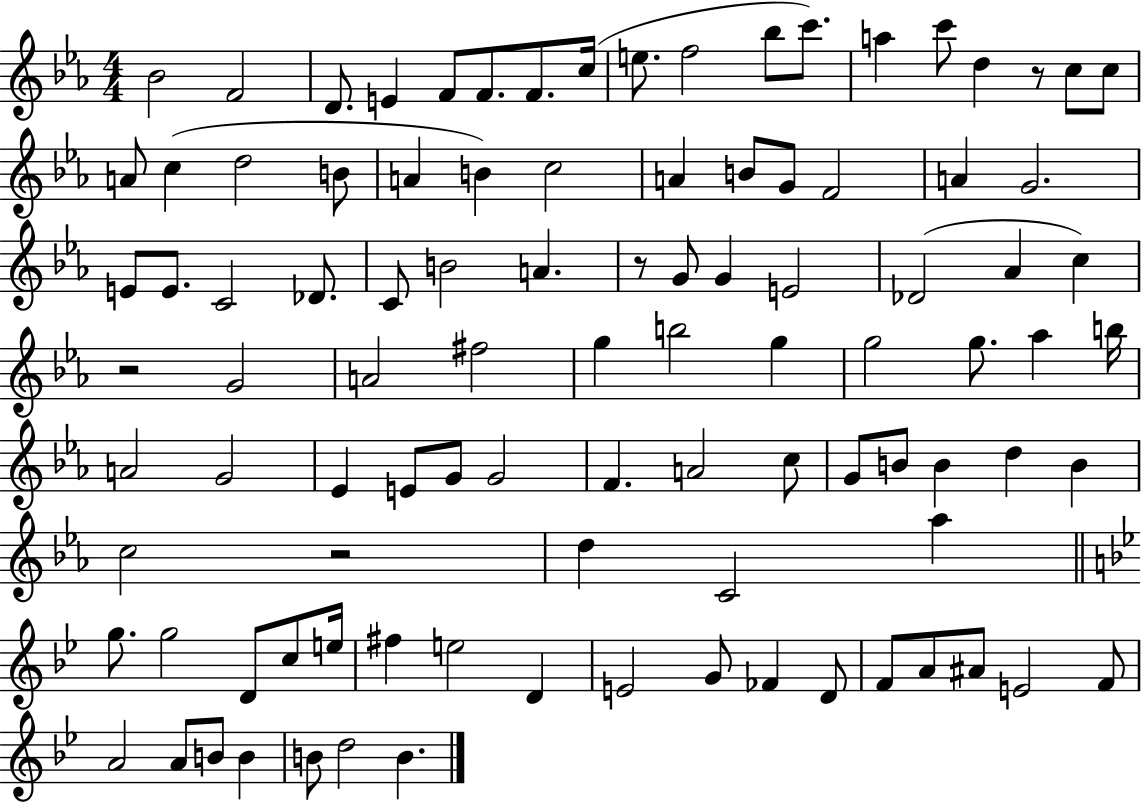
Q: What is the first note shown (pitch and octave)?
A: Bb4